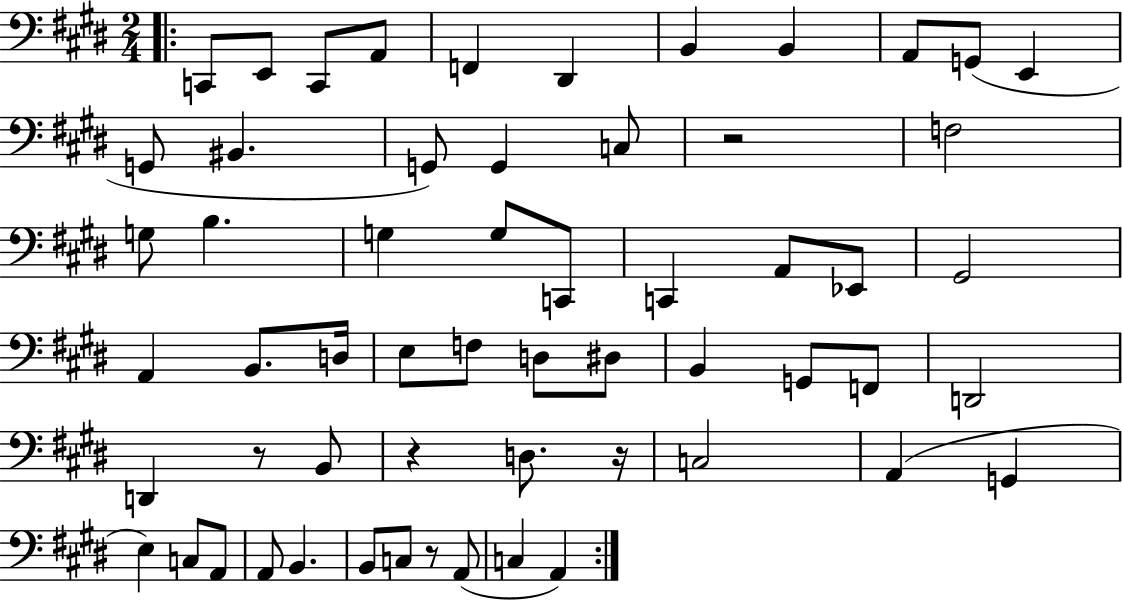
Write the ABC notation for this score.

X:1
T:
M:2/4
L:1/8
K:E clef=bass
|: =C,, E,, =C,, A,, | =F,,2 D,,2 | B,,2 B,,2 | A,, (=G,, E,,2 |
=G,, ^B,,3 | =G,,) =G,,2 =C, | z4 | =F,4 |
=G, B,3 | =G,2 =G, =C,, | =C,,2 A,, _E,, | G,,4 |
A,,2 B,,3/2 =D,/2 | E, =F, =D, ^D, | B,,2 =G,, =F,, | =D,,4 |
=D,,2 z B,, | z2 =D,3/2 z/2 | =C,4 | (A,,2 =G,,2 |
E,2) =C, A,, | A,, B,,3 | B,, =C, z (A,, | =C,2 A,,2) :|